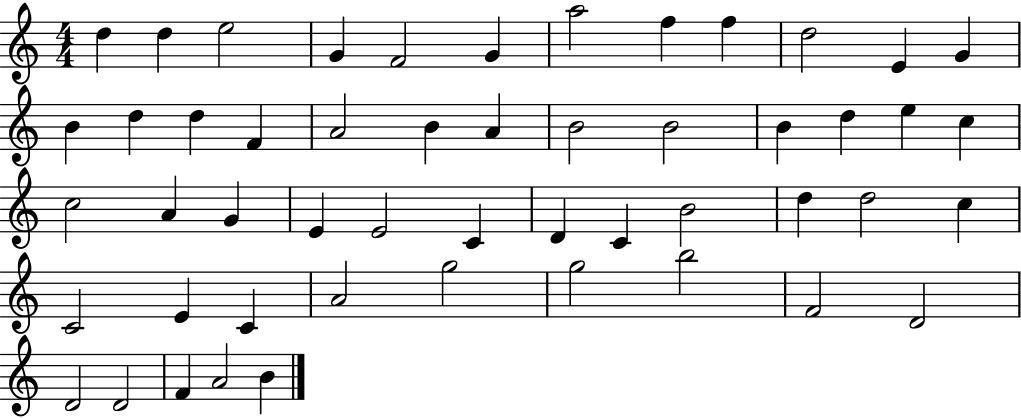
{
  \clef treble
  \numericTimeSignature
  \time 4/4
  \key c \major
  d''4 d''4 e''2 | g'4 f'2 g'4 | a''2 f''4 f''4 | d''2 e'4 g'4 | \break b'4 d''4 d''4 f'4 | a'2 b'4 a'4 | b'2 b'2 | b'4 d''4 e''4 c''4 | \break c''2 a'4 g'4 | e'4 e'2 c'4 | d'4 c'4 b'2 | d''4 d''2 c''4 | \break c'2 e'4 c'4 | a'2 g''2 | g''2 b''2 | f'2 d'2 | \break d'2 d'2 | f'4 a'2 b'4 | \bar "|."
}